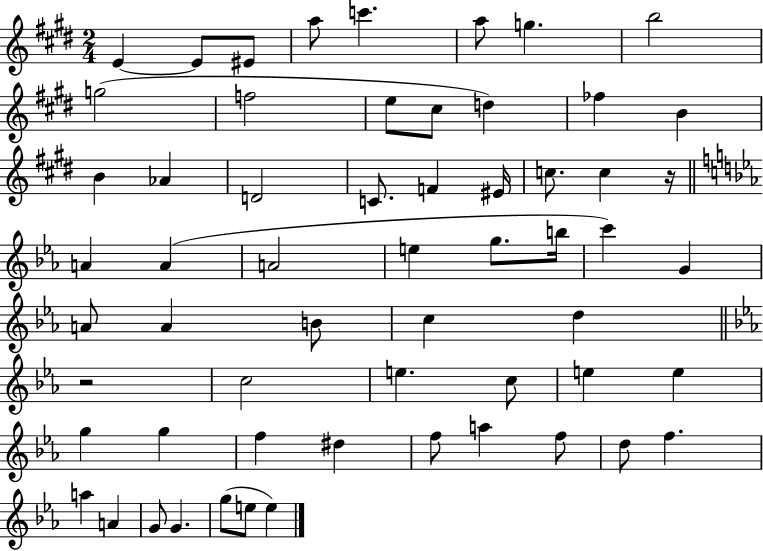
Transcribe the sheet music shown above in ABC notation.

X:1
T:
M:2/4
L:1/8
K:E
E2- E ^E | a =c'3 | a =g3 | b4 |
(=g4 | =f4 | e c =d2) | _f2 B2 |
B2 _A2 | =D4 | =C3/2 =F2 ^E/2 | =c3/2 =c2 z/2 ||
K:Eb
=A2 (=A2 | =A4 | =e2 g3/2 =b/2 | c'2) G2 |
=A =A2 =B | c2 d2 ||
K:Eb
z4 | c4 | =e3 c | =e2 =e2 |
g2 g2 | f2 ^d2 | f =a2 f | d f3 |
=a2 =A2 | G G3 | (g =e =e2) |]